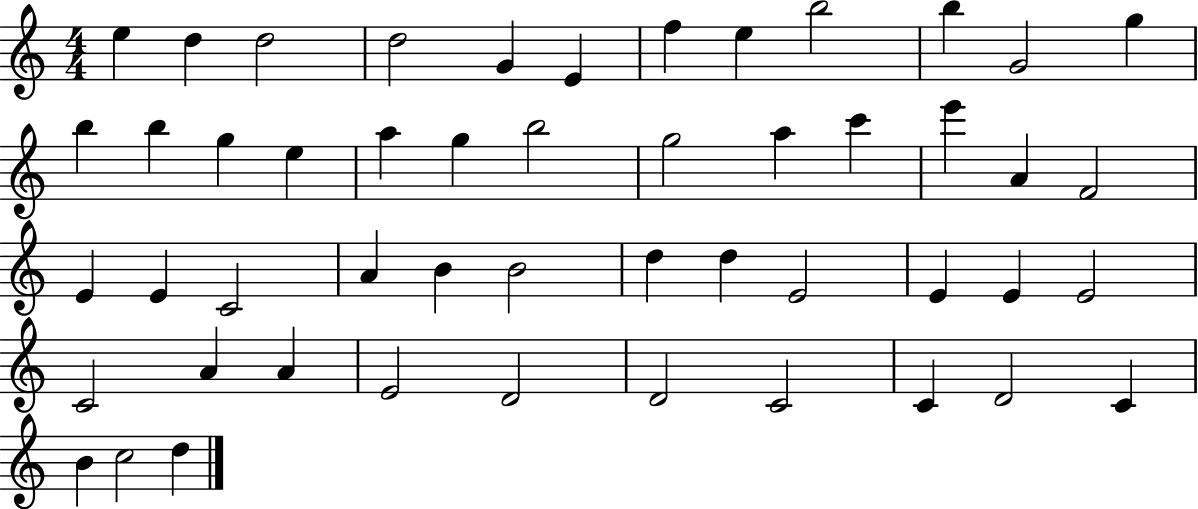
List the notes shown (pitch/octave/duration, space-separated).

E5/q D5/q D5/h D5/h G4/q E4/q F5/q E5/q B5/h B5/q G4/h G5/q B5/q B5/q G5/q E5/q A5/q G5/q B5/h G5/h A5/q C6/q E6/q A4/q F4/h E4/q E4/q C4/h A4/q B4/q B4/h D5/q D5/q E4/h E4/q E4/q E4/h C4/h A4/q A4/q E4/h D4/h D4/h C4/h C4/q D4/h C4/q B4/q C5/h D5/q